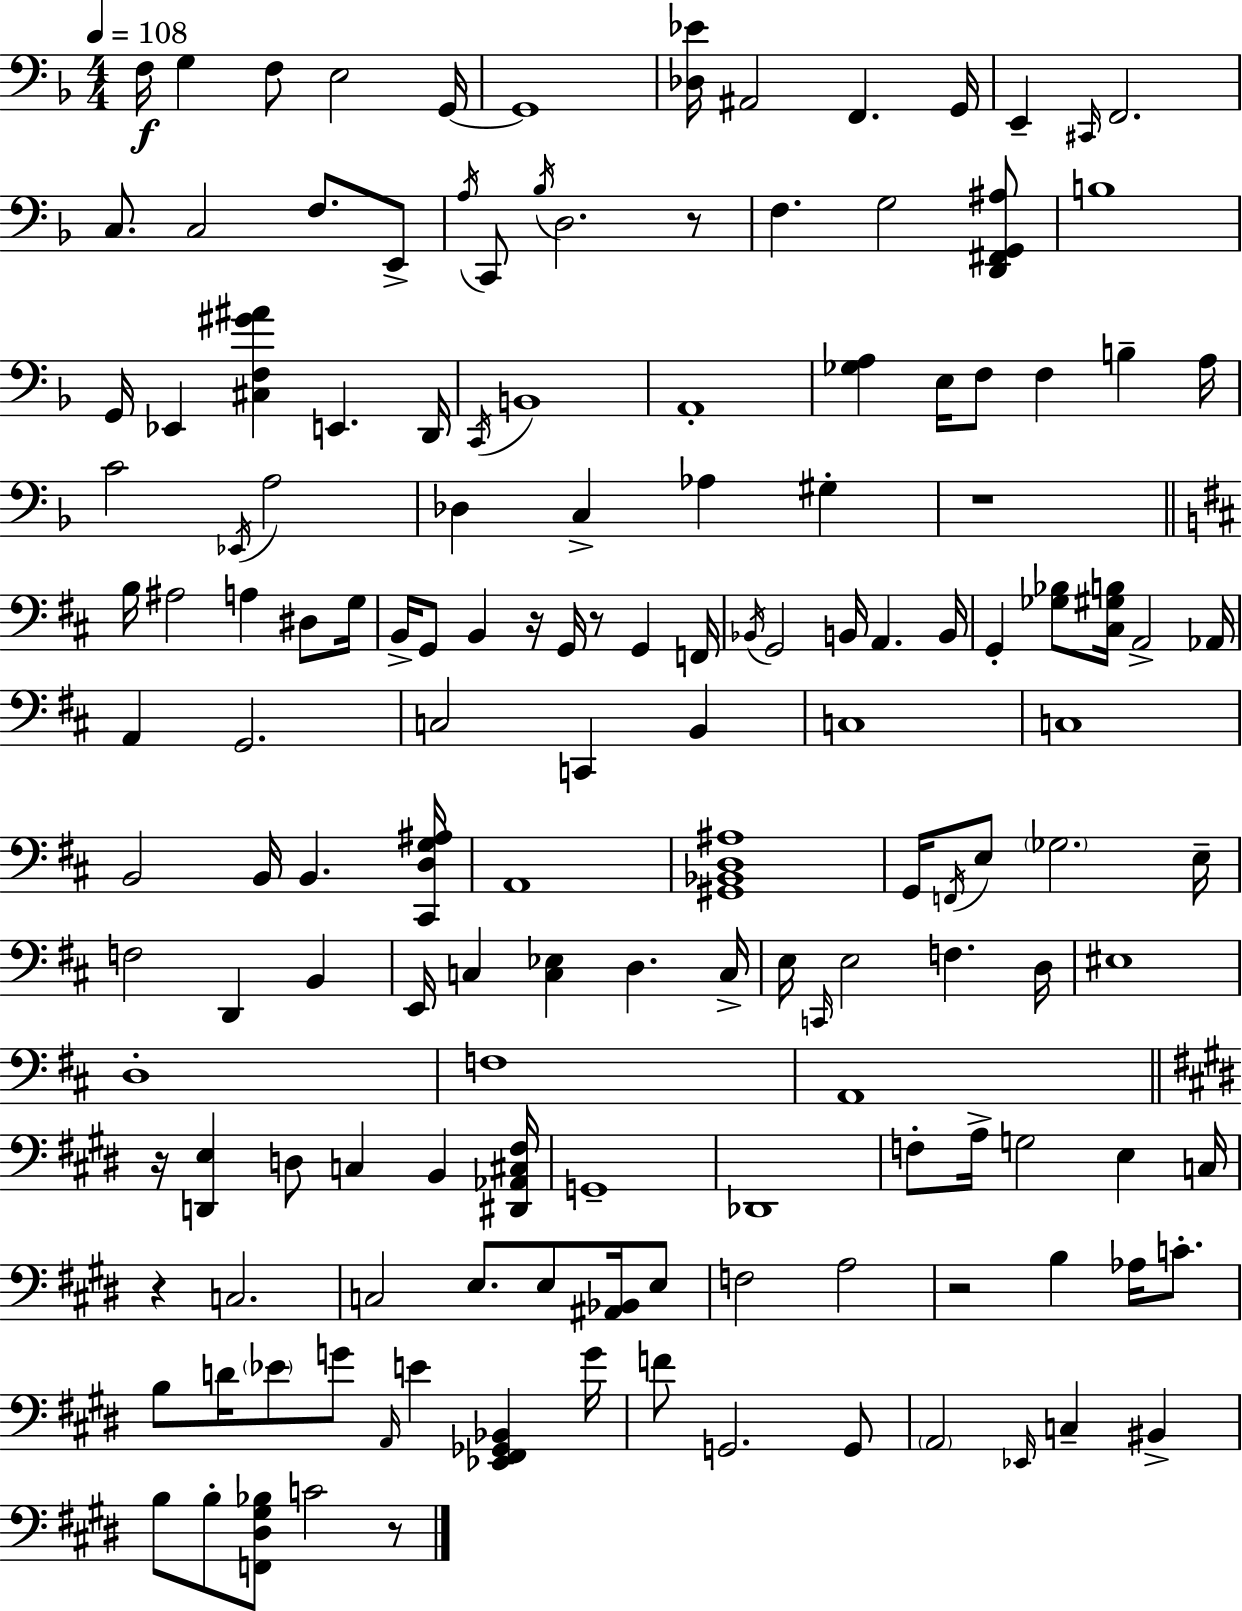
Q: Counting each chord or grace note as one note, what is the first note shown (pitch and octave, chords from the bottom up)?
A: F3